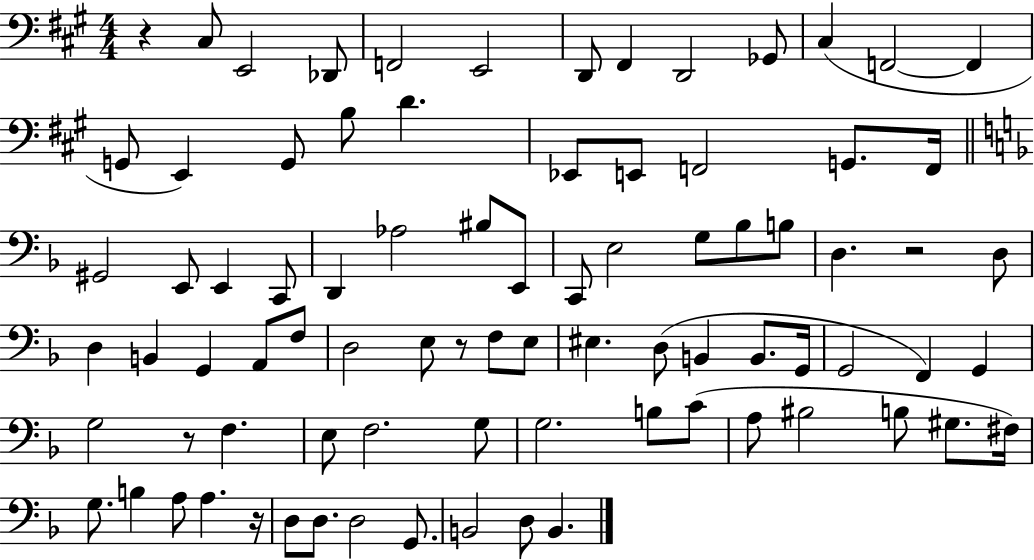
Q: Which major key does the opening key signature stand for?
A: A major